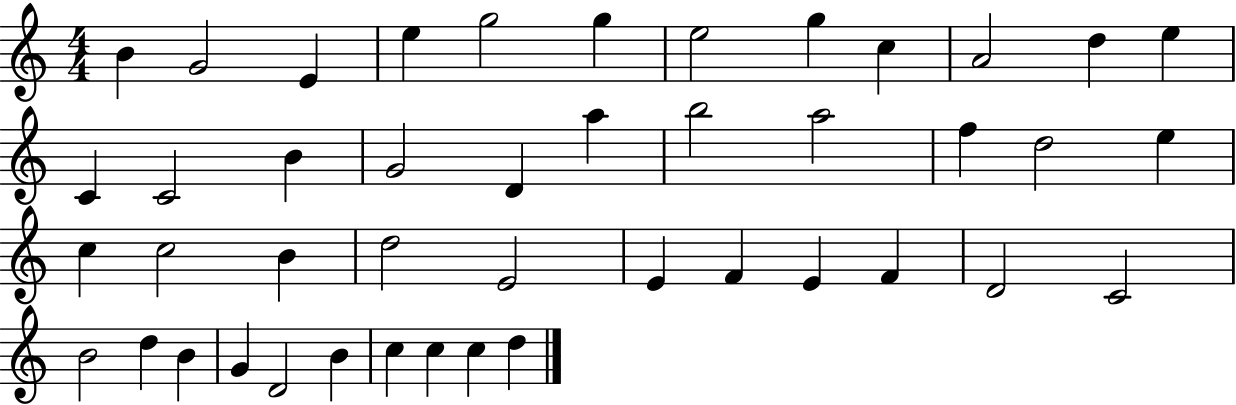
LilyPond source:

{
  \clef treble
  \numericTimeSignature
  \time 4/4
  \key c \major
  b'4 g'2 e'4 | e''4 g''2 g''4 | e''2 g''4 c''4 | a'2 d''4 e''4 | \break c'4 c'2 b'4 | g'2 d'4 a''4 | b''2 a''2 | f''4 d''2 e''4 | \break c''4 c''2 b'4 | d''2 e'2 | e'4 f'4 e'4 f'4 | d'2 c'2 | \break b'2 d''4 b'4 | g'4 d'2 b'4 | c''4 c''4 c''4 d''4 | \bar "|."
}